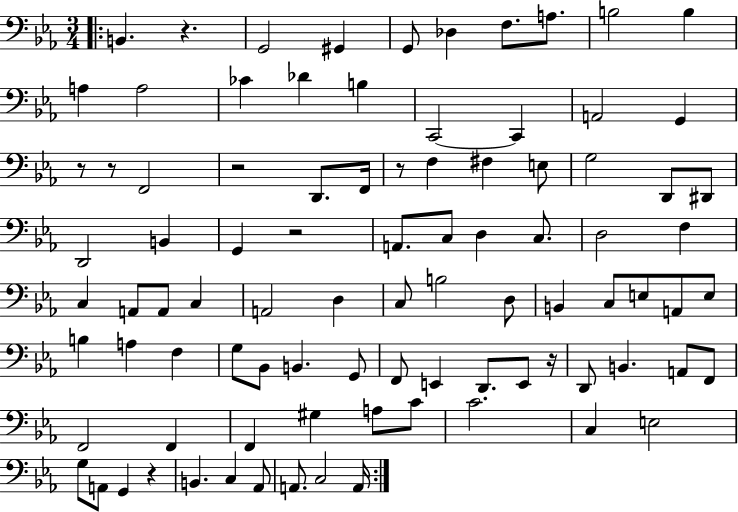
{
  \clef bass
  \numericTimeSignature
  \time 3/4
  \key ees \major
  \repeat volta 2 { \bar ".|:" b,4. r4. | g,2 gis,4 | g,8 des4 f8. a8. | b2 b4 | \break a4 a2 | ces'4 des'4 b4 | c,2~ c,4 | a,2 g,4 | \break r8 r8 f,2 | r2 d,8. f,16 | r8 f4 fis4 e8 | g2 d,8 dis,8 | \break d,2 b,4 | g,4 r2 | a,8. c8 d4 c8. | d2 f4 | \break c4 a,8 a,8 c4 | a,2 d4 | c8 b2 d8 | b,4 c8 e8 a,8 e8 | \break b4 a4 f4 | g8 bes,8 b,4. g,8 | f,8 e,4 d,8. e,8 r16 | d,8 b,4. a,8 f,8 | \break f,2 f,4 | f,4 gis4 a8 c'8 | c'2. | c4 e2 | \break g8 a,8 g,4 r4 | b,4. c4 aes,8 | a,8. c2 a,16 | }
}